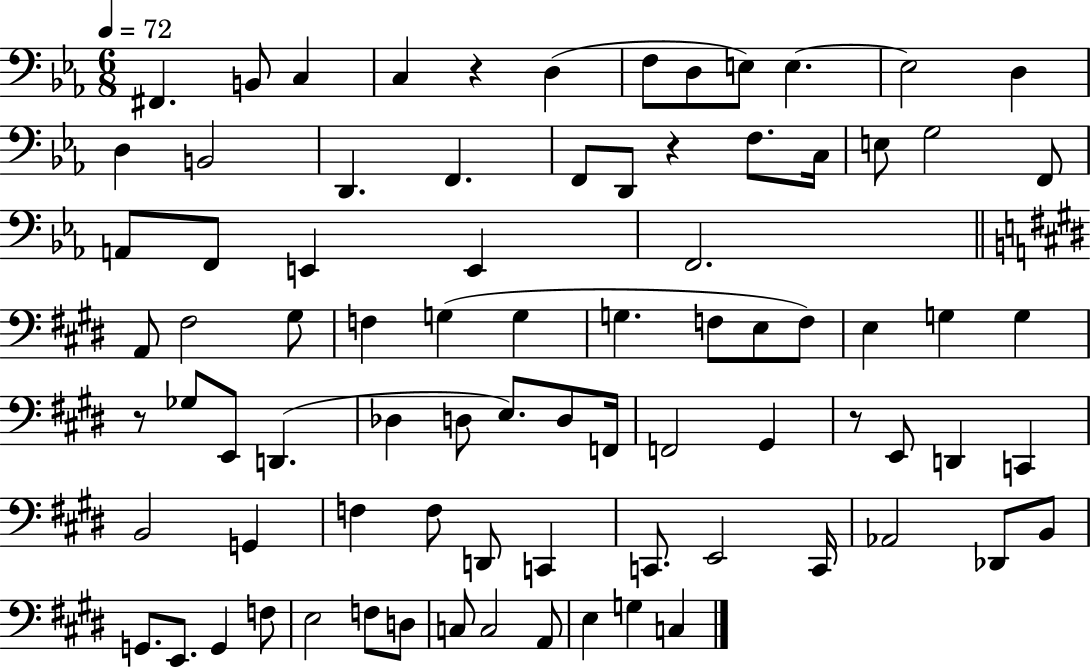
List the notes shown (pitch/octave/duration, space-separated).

F#2/q. B2/e C3/q C3/q R/q D3/q F3/e D3/e E3/e E3/q. E3/h D3/q D3/q B2/h D2/q. F2/q. F2/e D2/e R/q F3/e. C3/s E3/e G3/h F2/e A2/e F2/e E2/q E2/q F2/h. A2/e F#3/h G#3/e F3/q G3/q G3/q G3/q. F3/e E3/e F3/e E3/q G3/q G3/q R/e Gb3/e E2/e D2/q. Db3/q D3/e E3/e. D3/e F2/s F2/h G#2/q R/e E2/e D2/q C2/q B2/h G2/q F3/q F3/e D2/e C2/q C2/e. E2/h C2/s Ab2/h Db2/e B2/e G2/e. E2/e. G2/q F3/e E3/h F3/e D3/e C3/e C3/h A2/e E3/q G3/q C3/q